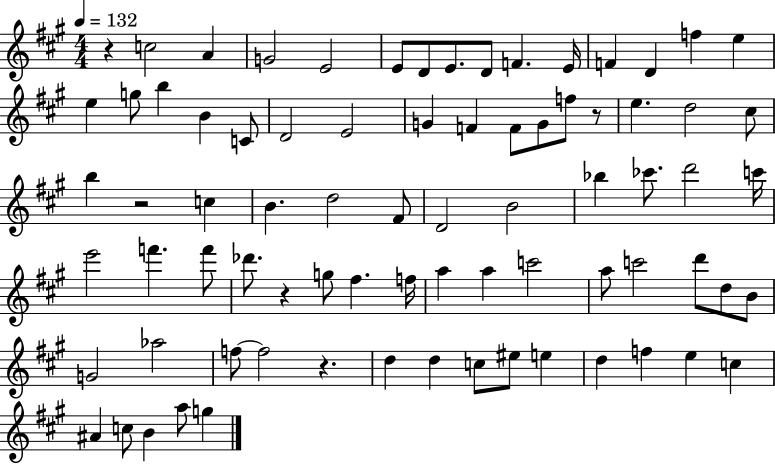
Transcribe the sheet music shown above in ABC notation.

X:1
T:
M:4/4
L:1/8
Q:1/4=132
K:A
z2 =c4 A2 | =G4 E4 | E D E3/2 D =F3 E/2 | =F2 D2 =f2 e2 |
e2 =g b2 B2 =C | D4 E4 | =G2 =F2 =F =G =f z | e3 d4 c |
b2 z4 =c2 | B3 d4 F | D4 B4 | _b2 _c'3/2 d'4 =c'/2 |
e'4 =f'3 =f' | _d'3/2 z2 =g f3 =f/2 | a2 a2 =c'4 | a =c'4 d' d B |
=G4 _a4 | =f- =f4 z3 | d2 d2 =c ^e =e2 | d2 =f2 e2 =c2 |
^A2 =c B2 =a =g2 |]